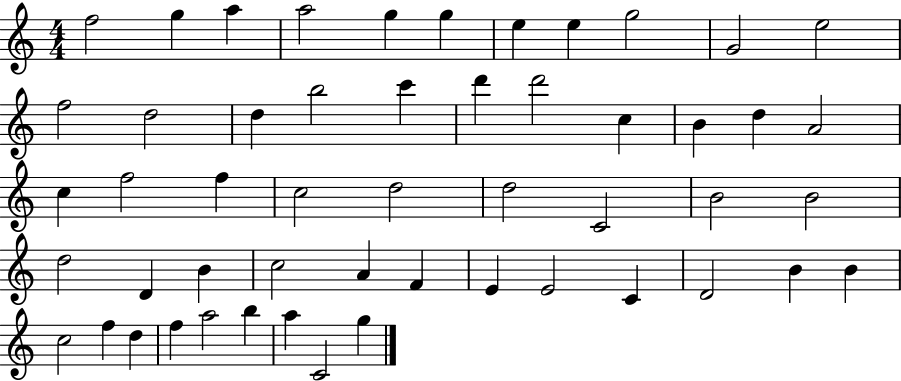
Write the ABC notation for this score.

X:1
T:
M:4/4
L:1/8
K:C
f4 g2 a2 | a4 g2 g2 | e2 e2 g4 | G4 e4 |
f4 d4 | d2 b4 c'2 | d'2 d'4 c2 | B2 d2 A4 |
c2 f4 f2 | c4 d4 | d4 C4 | B4 B4 |
d4 D2 B2 | c4 A2 F2 | E2 E4 C2 | D4 B2 B2 |
c4 f2 d2 | f2 a4 b2 | a2 C4 g2 |]